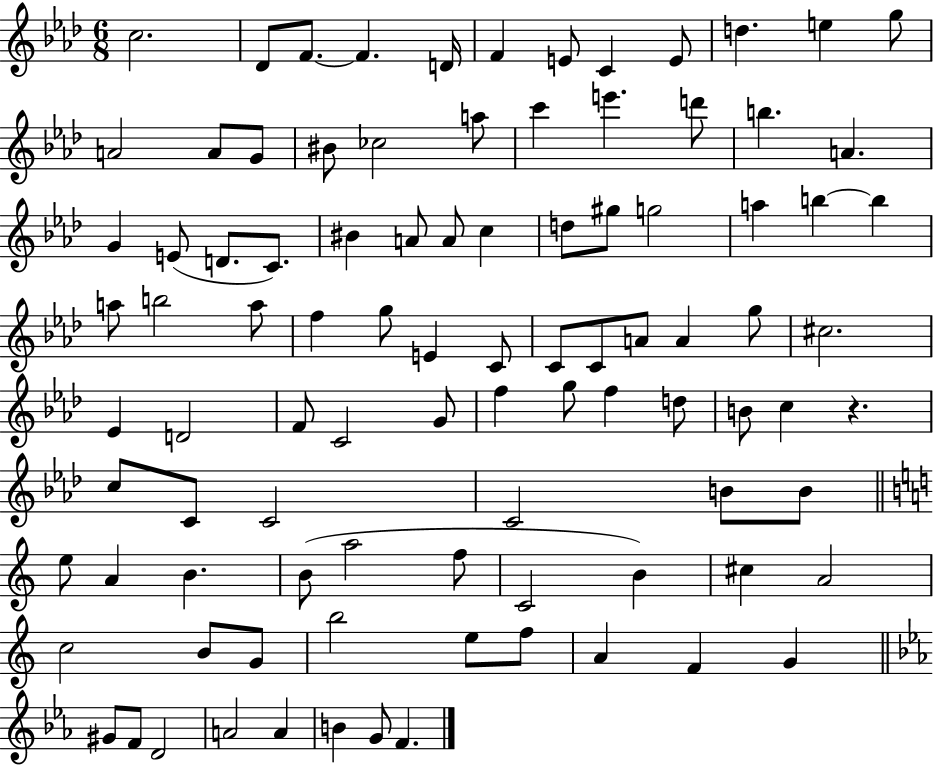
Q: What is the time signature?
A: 6/8